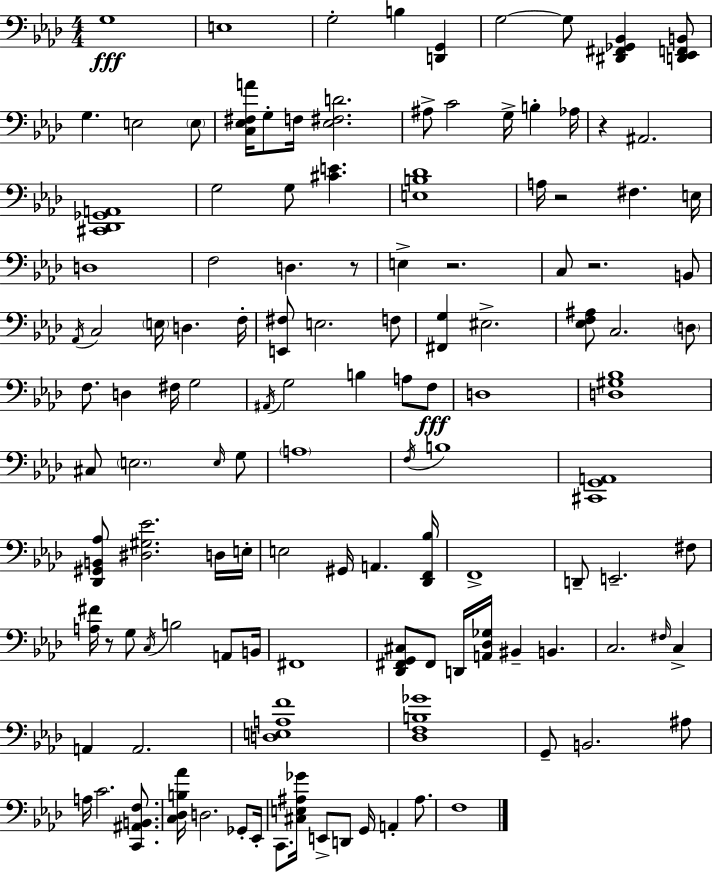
{
  \clef bass
  \numericTimeSignature
  \time 4/4
  \key f \minor
  g1\fff | e1 | g2-. b4 <d, g,>4 | g2~ g8 <dis, fis, ges, bes,>4 <d, ees, f, b,>8 | \break g4. e2 \parenthesize e8 | <c ees fis a'>16 g8-. f16 <ees fis d'>2. | ais8-> c'2 g16-> b4-. aes16 | r4 ais,2. | \break <cis, des, ges, a,>1 | g2 g8 <cis' e'>4. | <e b des'>1 | a16 r2 fis4. e16 | \break d1 | f2 d4. r8 | e4-> r2. | c8 r2. b,8 | \break \acciaccatura { aes,16 } c2 \parenthesize e16 d4. f16-. | <e, fis>8 e2. f8 | <fis, g>4 eis2.-> | <ees f ais>8 c2. \parenthesize d8 | \break f8. d4 fis16 g2 | \acciaccatura { ais,16 } g2 b4 a8 f8\fff | d1 | <d gis bes>1 | \break cis8 \parenthesize e2. \grace { e16 } g8 | \parenthesize a1 | \acciaccatura { f16 } b1 | <cis, g, a,>1 | \break <des, gis, b, aes>8 <dis gis ees'>2. d16 e16-. | e2 gis,16 a,4. <des, f, bes>16 | f,1-> | d,8-- e,2.-- fis8 | \break <a fis'>16 r8 g8 \acciaccatura { c16 } b2 a,8 b,16 | fis,1 | <des, fis, g, cis>8 fis,8 d,16 <a, des ges>16 bis,4-- b,4. | c2. \grace { fis16 } c4-> | \break a,4 a,2. | <d e a f'>1 | <des f b ges'>1 | g,8-- b,2. ais8 | \break a16 c'2. <c, ais, b, f>8. | <c des b aes'>16 d2. ges,8-. ees,16-. | c,8. <cis e ais ges'>16 e,8-> d,8 g,16 a,4-. ais8. | f1 | \break \bar "|."
}